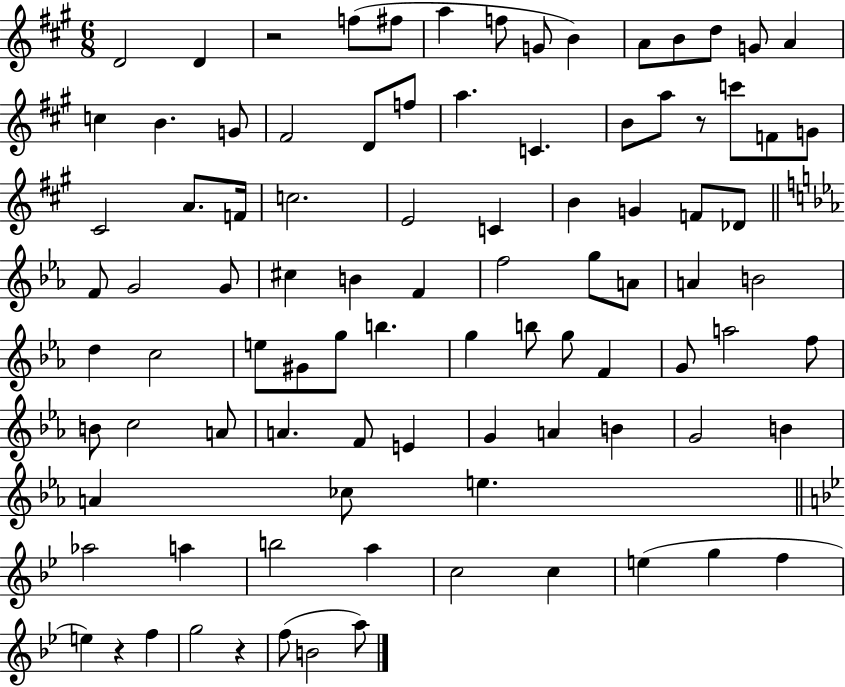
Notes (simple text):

D4/h D4/q R/h F5/e F#5/e A5/q F5/e G4/e B4/q A4/e B4/e D5/e G4/e A4/q C5/q B4/q. G4/e F#4/h D4/e F5/e A5/q. C4/q. B4/e A5/e R/e C6/e F4/e G4/e C#4/h A4/e. F4/s C5/h. E4/h C4/q B4/q G4/q F4/e Db4/e F4/e G4/h G4/e C#5/q B4/q F4/q F5/h G5/e A4/e A4/q B4/h D5/q C5/h E5/e G#4/e G5/e B5/q. G5/q B5/e G5/e F4/q G4/e A5/h F5/e B4/e C5/h A4/e A4/q. F4/e E4/q G4/q A4/q B4/q G4/h B4/q A4/q Cb5/e E5/q. Ab5/h A5/q B5/h A5/q C5/h C5/q E5/q G5/q F5/q E5/q R/q F5/q G5/h R/q F5/e B4/h A5/e